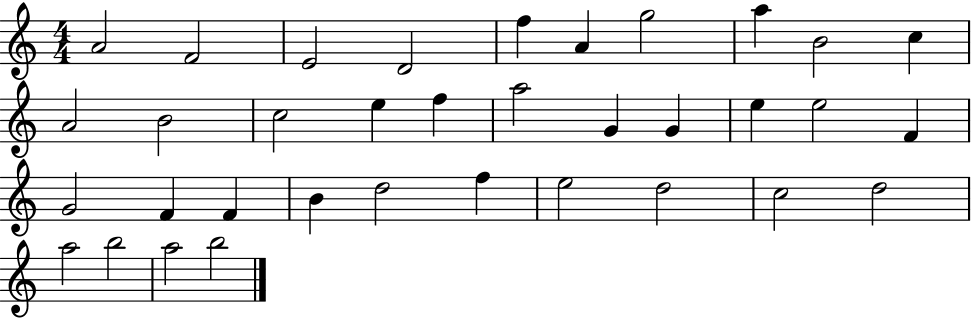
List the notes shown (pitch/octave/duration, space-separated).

A4/h F4/h E4/h D4/h F5/q A4/q G5/h A5/q B4/h C5/q A4/h B4/h C5/h E5/q F5/q A5/h G4/q G4/q E5/q E5/h F4/q G4/h F4/q F4/q B4/q D5/h F5/q E5/h D5/h C5/h D5/h A5/h B5/h A5/h B5/h